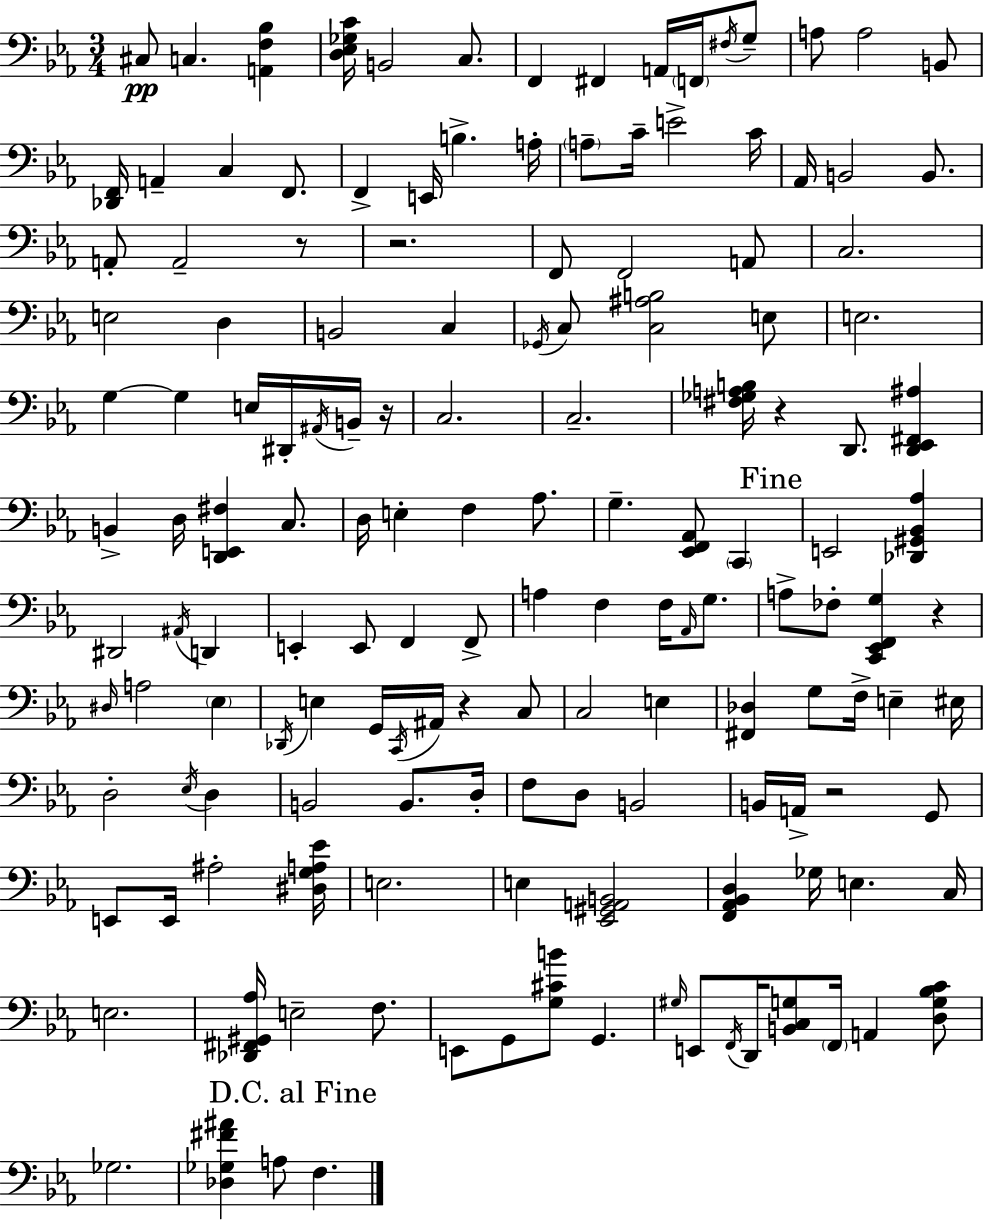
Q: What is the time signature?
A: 3/4